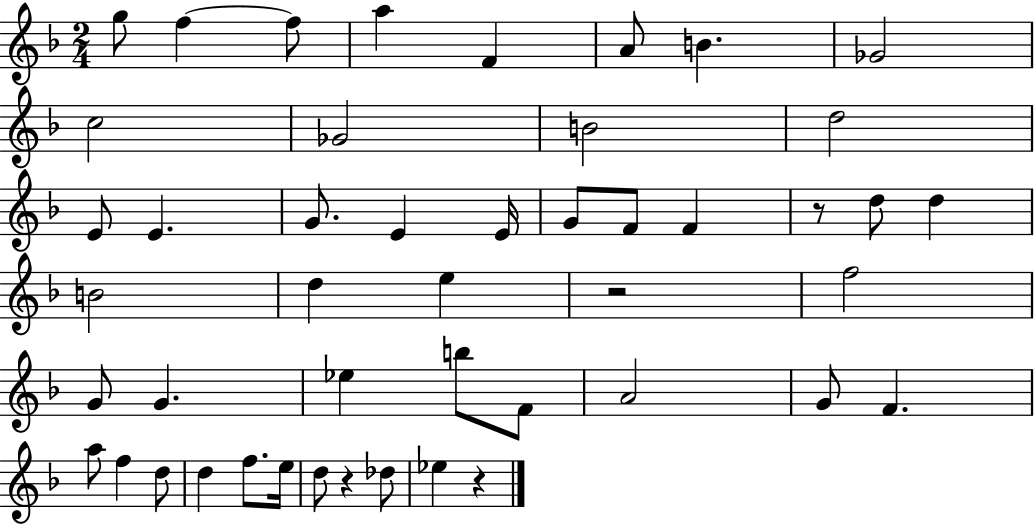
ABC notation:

X:1
T:
M:2/4
L:1/8
K:F
g f2- f | a2 F2 | A =B3 | _G4 |
c4 | _G4 | =B4 | d4 |
E E3 | G3/2 E2 E/2 | G F F2 | z d d2 |
=B4 | d2 e2 | z4 | f4 |
G G3 | _e2 =b F | A4 | G F3 |
a f2 d | d2 f3/2 e/2 | d z2 _d | _e2 z2 |]